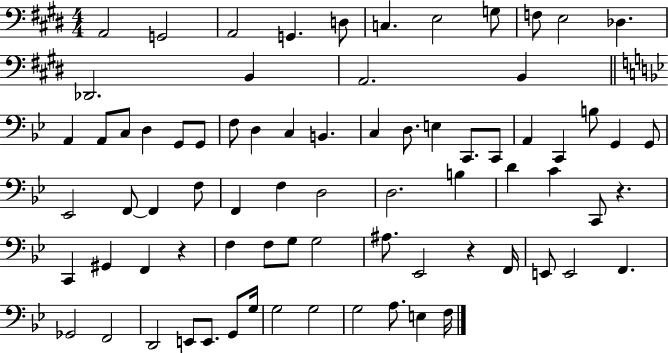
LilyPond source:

{
  \clef bass
  \numericTimeSignature
  \time 4/4
  \key e \major
  a,2 g,2 | a,2 g,4. d8 | c4. e2 g8 | f8 e2 des4. | \break des,2. b,4 | a,2. b,4 | \bar "||" \break \key bes \major a,4 a,8 c8 d4 g,8 g,8 | f8 d4 c4 b,4. | c4 d8. e4 c,8. c,8 | a,4 c,4 b8 g,4 g,8 | \break ees,2 f,8~ f,4 f8 | f,4 f4 d2 | d2. b4 | d'4 c'4 c,8 r4. | \break c,4 gis,4 f,4 r4 | f4 f8 g8 g2 | ais8. ees,2 r4 f,16 | e,8 e,2 f,4. | \break ges,2 f,2 | d,2 e,8 e,8. g,8 g16 | g2 g2 | g2 a8. e4 f16 | \break \bar "|."
}